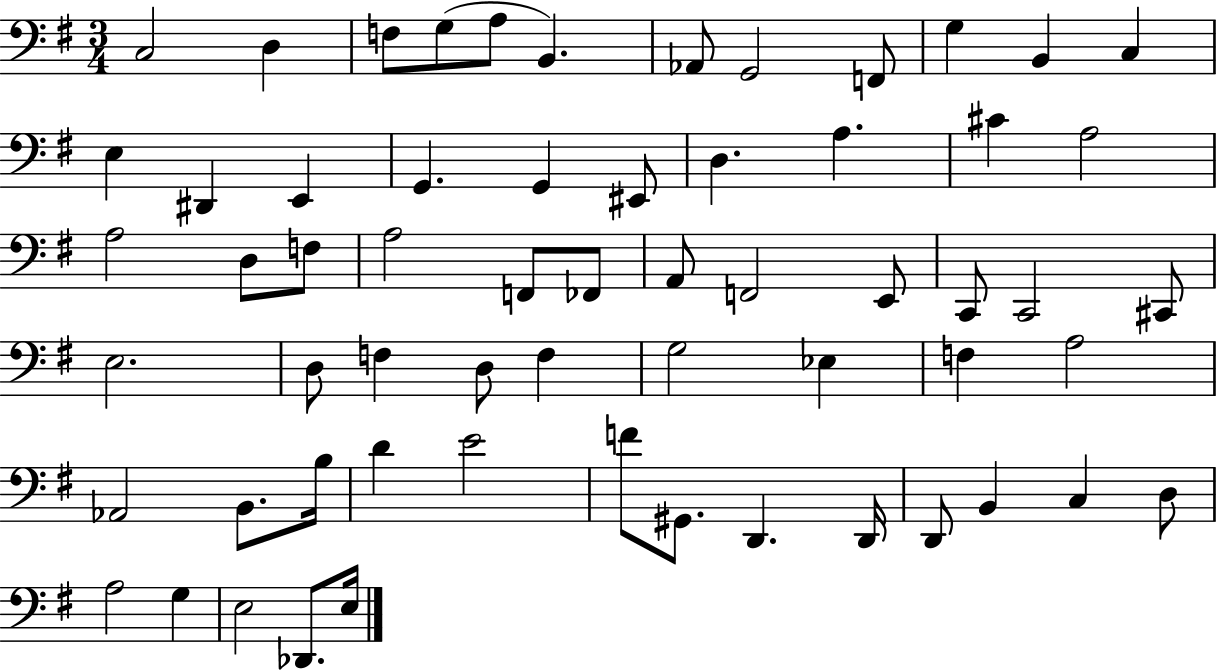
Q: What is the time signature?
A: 3/4